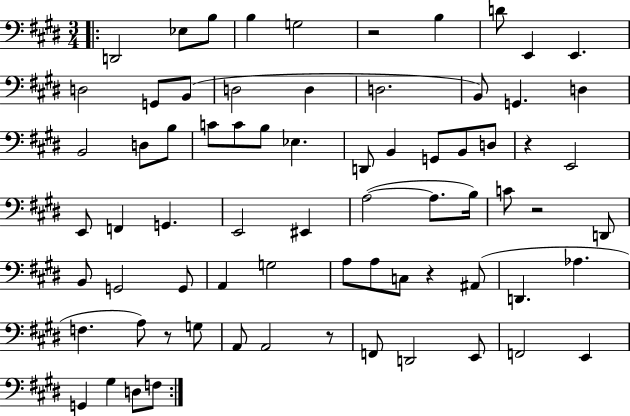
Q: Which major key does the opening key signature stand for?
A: E major